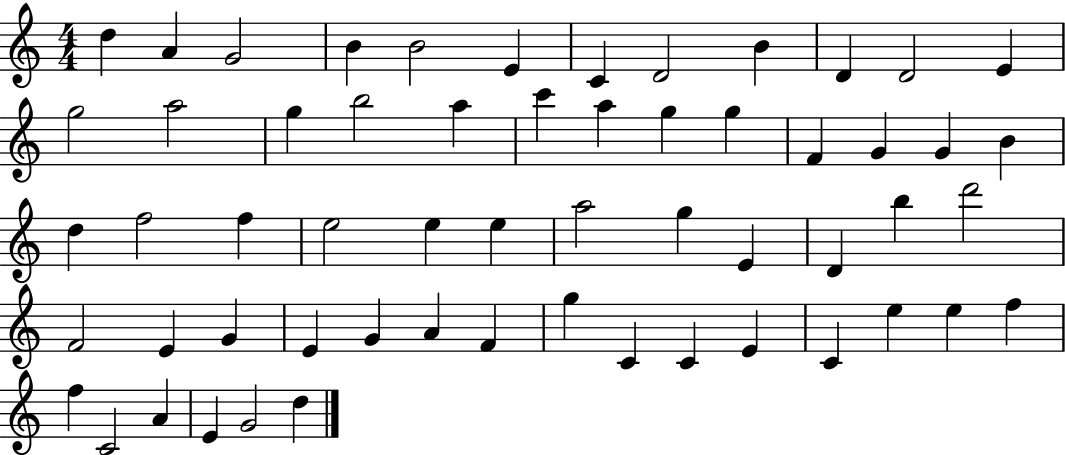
{
  \clef treble
  \numericTimeSignature
  \time 4/4
  \key c \major
  d''4 a'4 g'2 | b'4 b'2 e'4 | c'4 d'2 b'4 | d'4 d'2 e'4 | \break g''2 a''2 | g''4 b''2 a''4 | c'''4 a''4 g''4 g''4 | f'4 g'4 g'4 b'4 | \break d''4 f''2 f''4 | e''2 e''4 e''4 | a''2 g''4 e'4 | d'4 b''4 d'''2 | \break f'2 e'4 g'4 | e'4 g'4 a'4 f'4 | g''4 c'4 c'4 e'4 | c'4 e''4 e''4 f''4 | \break f''4 c'2 a'4 | e'4 g'2 d''4 | \bar "|."
}